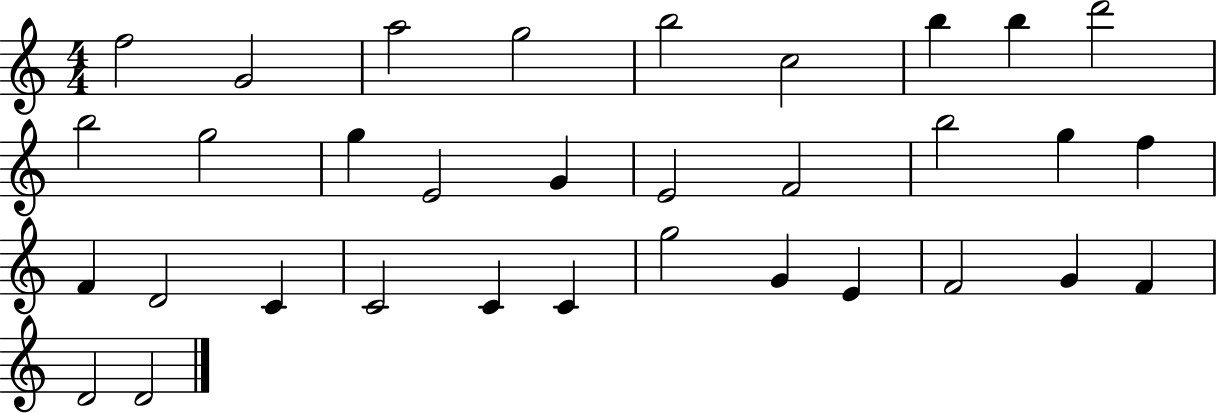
{
  \clef treble
  \numericTimeSignature
  \time 4/4
  \key c \major
  f''2 g'2 | a''2 g''2 | b''2 c''2 | b''4 b''4 d'''2 | \break b''2 g''2 | g''4 e'2 g'4 | e'2 f'2 | b''2 g''4 f''4 | \break f'4 d'2 c'4 | c'2 c'4 c'4 | g''2 g'4 e'4 | f'2 g'4 f'4 | \break d'2 d'2 | \bar "|."
}